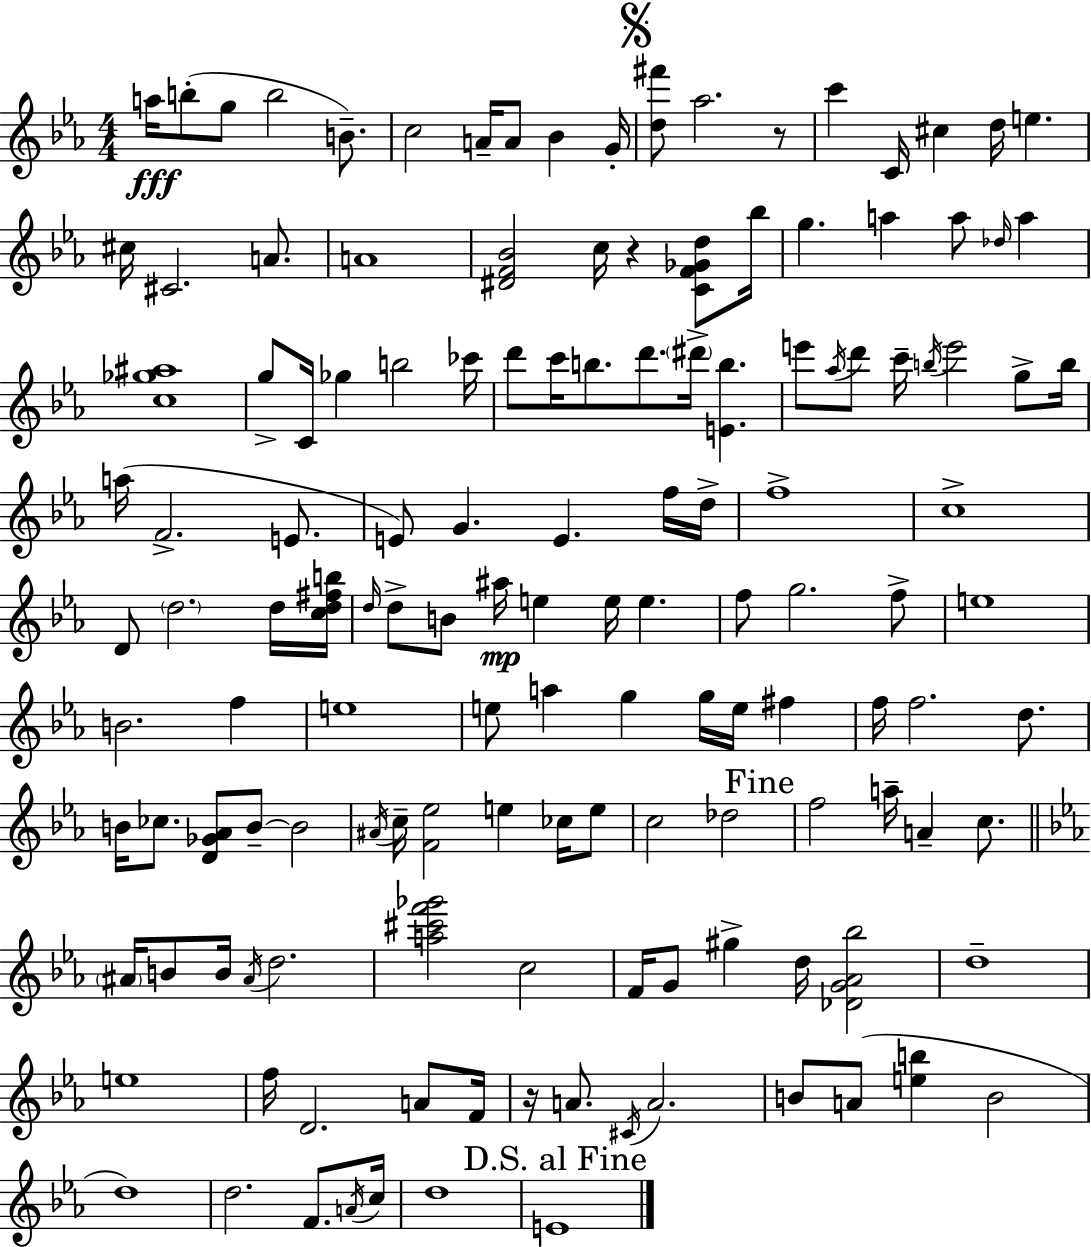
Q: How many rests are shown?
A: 3